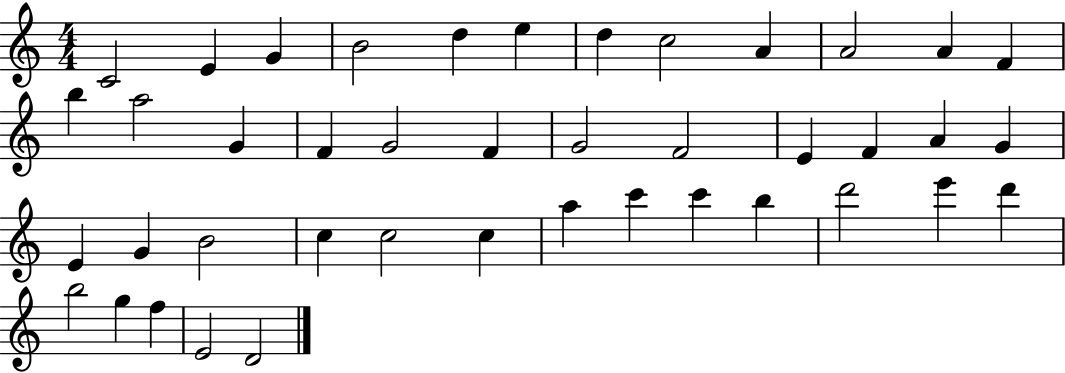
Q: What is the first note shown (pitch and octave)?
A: C4